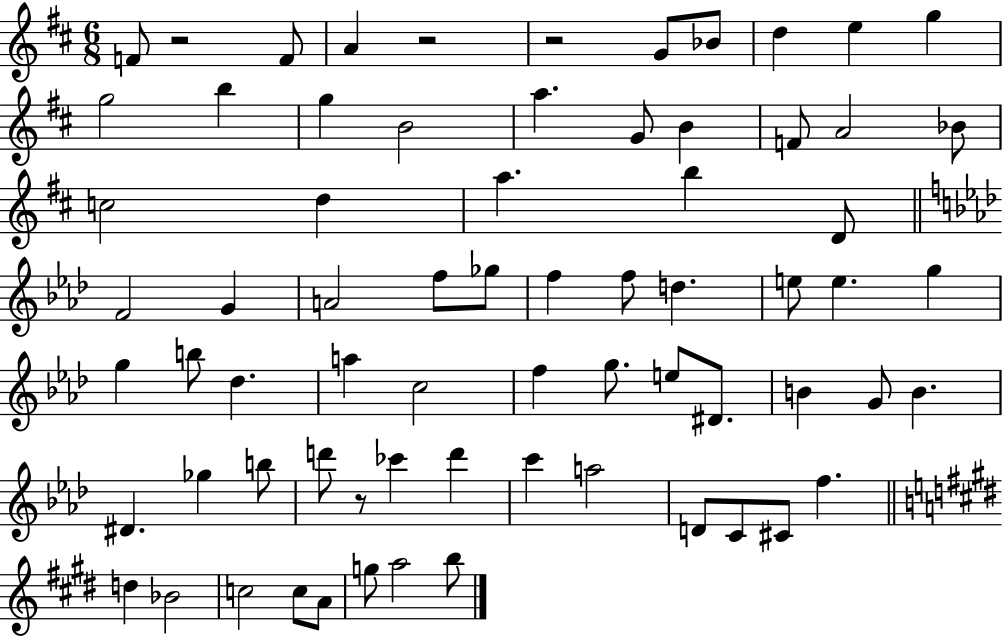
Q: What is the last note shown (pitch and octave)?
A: B5